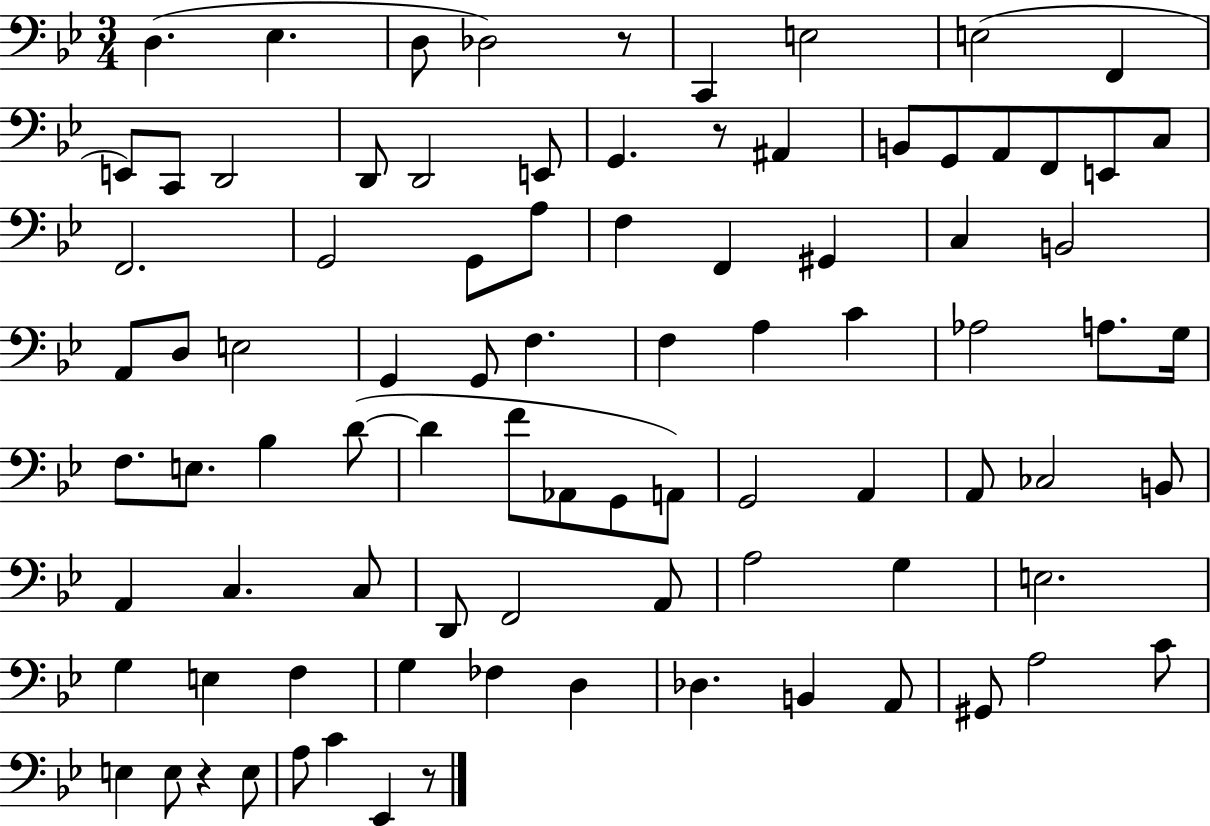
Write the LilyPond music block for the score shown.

{
  \clef bass
  \numericTimeSignature
  \time 3/4
  \key bes \major
  d4.( ees4. | d8 des2) r8 | c,4 e2 | e2( f,4 | \break e,8) c,8 d,2 | d,8 d,2 e,8 | g,4. r8 ais,4 | b,8 g,8 a,8 f,8 e,8 c8 | \break f,2. | g,2 g,8 a8 | f4 f,4 gis,4 | c4 b,2 | \break a,8 d8 e2 | g,4 g,8 f4. | f4 a4 c'4 | aes2 a8. g16 | \break f8. e8. bes4 d'8~( | d'4 f'8 aes,8 g,8 a,8) | g,2 a,4 | a,8 ces2 b,8 | \break a,4 c4. c8 | d,8 f,2 a,8 | a2 g4 | e2. | \break g4 e4 f4 | g4 fes4 d4 | des4. b,4 a,8 | gis,8 a2 c'8 | \break e4 e8 r4 e8 | a8 c'4 ees,4 r8 | \bar "|."
}